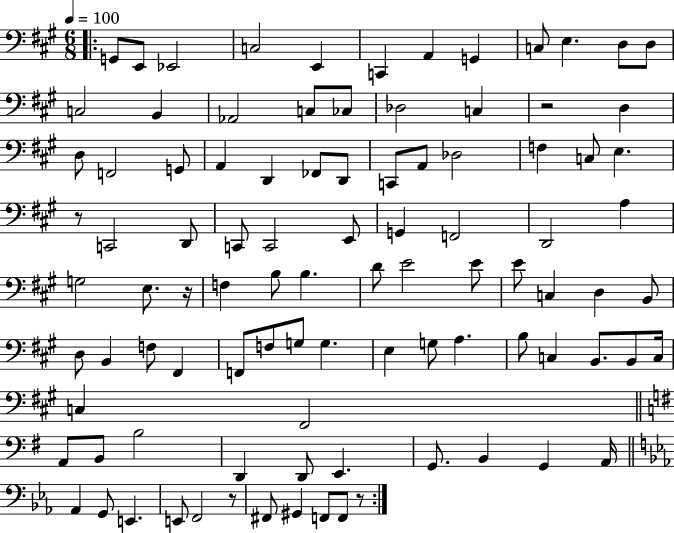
{
  \clef bass
  \numericTimeSignature
  \time 6/8
  \key a \major
  \tempo 4 = 100
  \repeat volta 2 { \bar ".|:" g,8 e,8 ees,2 | c2 e,4 | c,4 a,4 g,4 | c8 e4. d8 d8 | \break c2 b,4 | aes,2 c8 ces8 | des2 c4 | r2 d4 | \break d8 f,2 g,8 | a,4 d,4 fes,8 d,8 | c,8 a,8 des2 | f4 c8 e4. | \break r8 c,2 d,8 | c,8 c,2 e,8 | g,4 f,2 | d,2 a4 | \break g2 e8. r16 | f4 b8 b4. | d'8 e'2 e'8 | e'8 c4 d4 b,8 | \break d8 b,4 f8 fis,4 | f,8 f8 g8 g4. | e4 g8 a4. | b8 c4 b,8. b,8 c16 | \break c4 fis,2 | \bar "||" \break \key g \major a,8 b,8 b2 | d,4 d,8 e,4. | g,8. b,4 g,4 a,16 | \bar "||" \break \key ees \major aes,4 g,8 e,4. | e,8 f,2 r8 | fis,8 gis,4 f,8 f,8 r8 | }
}